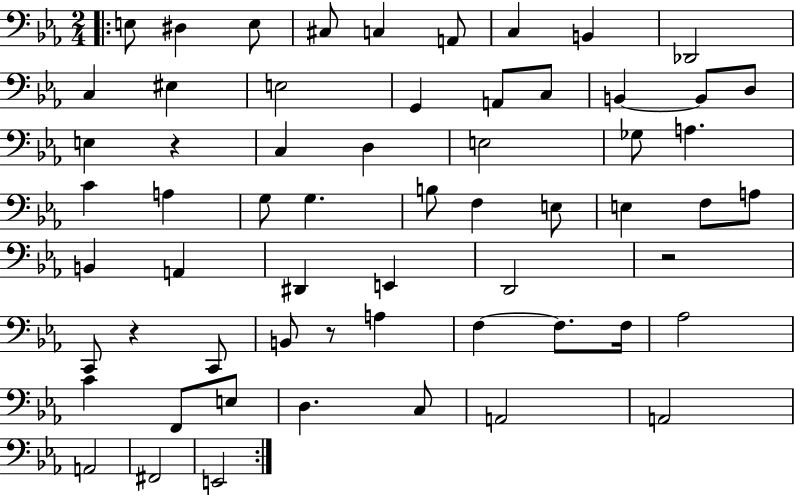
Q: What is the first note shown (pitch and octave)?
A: E3